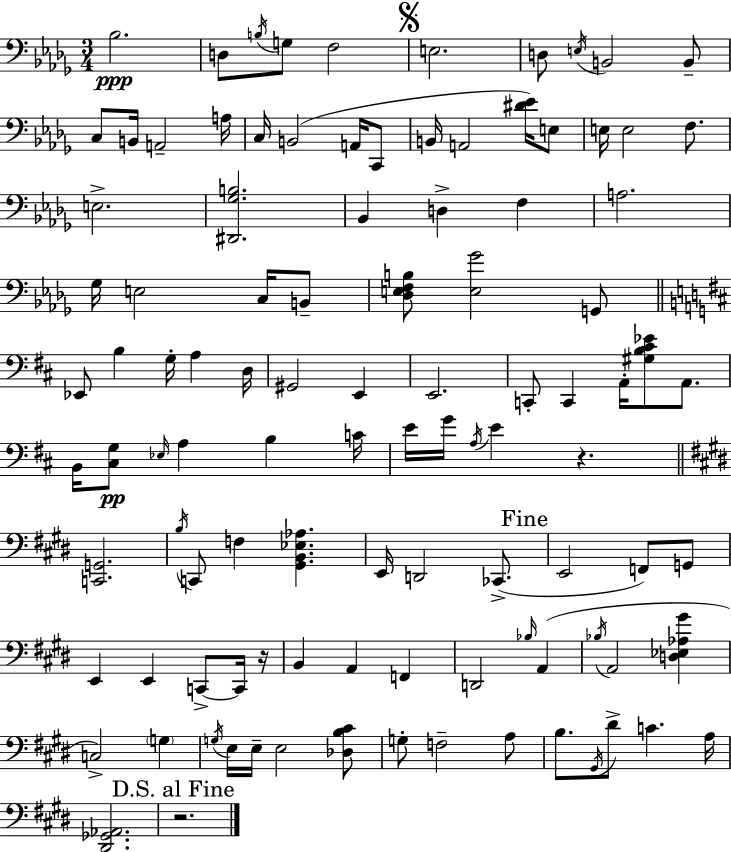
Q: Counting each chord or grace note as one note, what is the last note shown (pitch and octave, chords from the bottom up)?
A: [D#2,Gb2,Ab2]